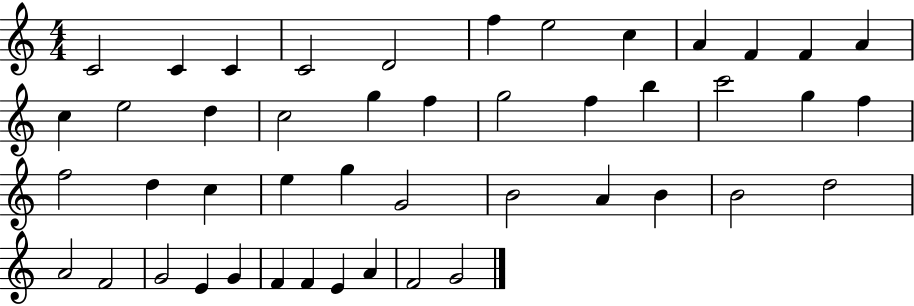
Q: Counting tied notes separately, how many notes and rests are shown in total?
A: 46